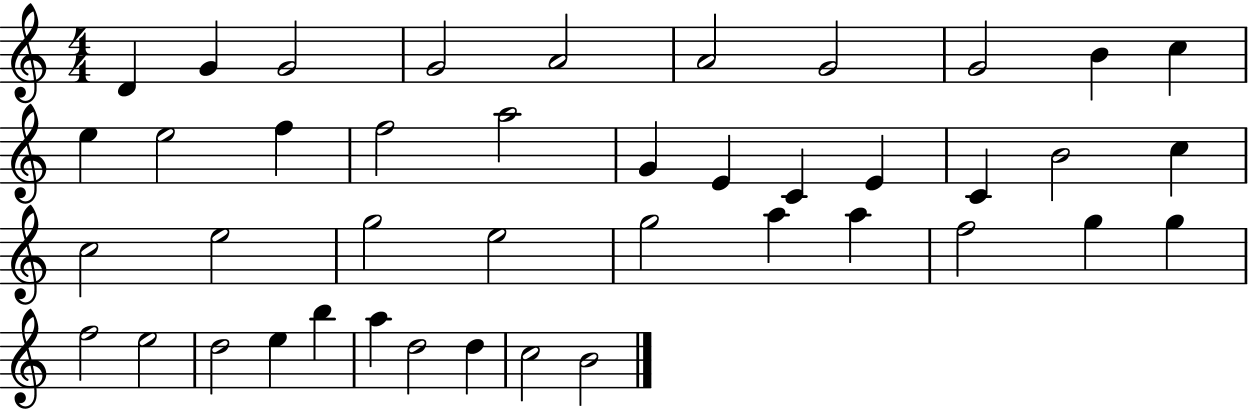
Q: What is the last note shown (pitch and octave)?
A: B4